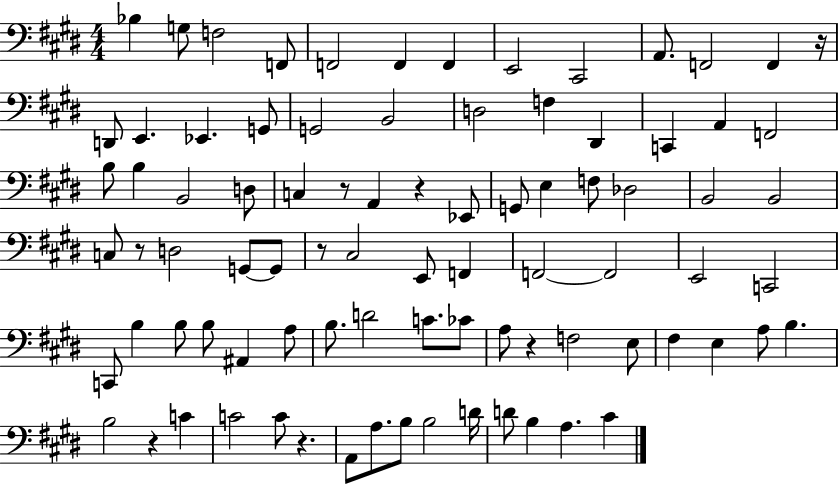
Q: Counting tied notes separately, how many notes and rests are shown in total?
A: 86